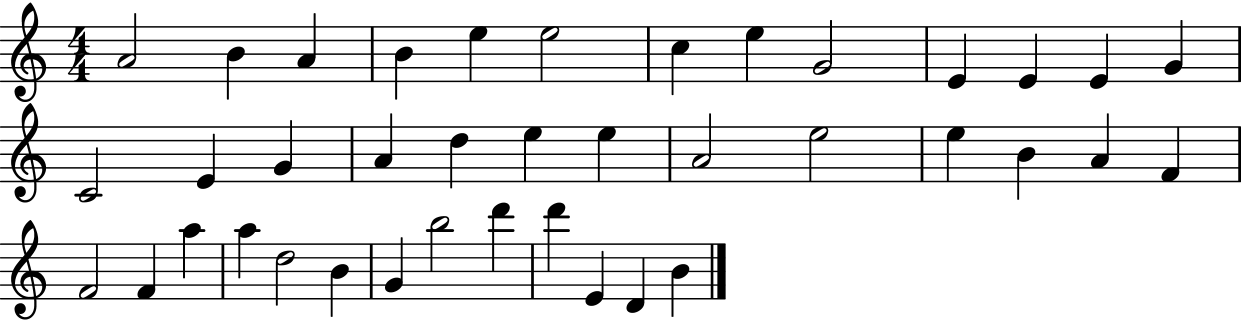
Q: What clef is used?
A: treble